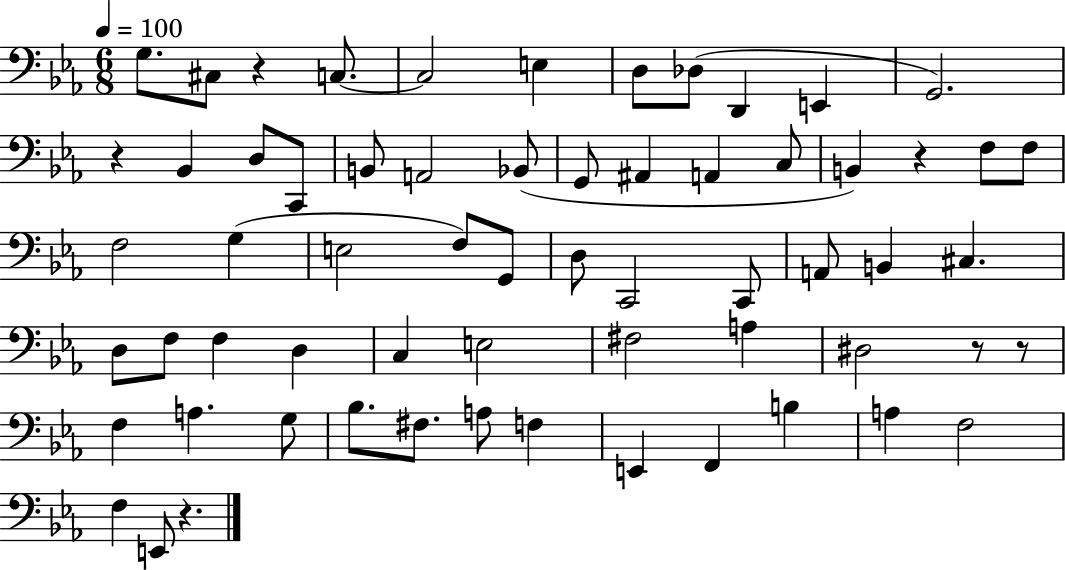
G3/e. C#3/e R/q C3/e. C3/h E3/q D3/e Db3/e D2/q E2/q G2/h. R/q Bb2/q D3/e C2/e B2/e A2/h Bb2/e G2/e A#2/q A2/q C3/e B2/q R/q F3/e F3/e F3/h G3/q E3/h F3/e G2/e D3/e C2/h C2/e A2/e B2/q C#3/q. D3/e F3/e F3/q D3/q C3/q E3/h F#3/h A3/q D#3/h R/e R/e F3/q A3/q. G3/e Bb3/e. F#3/e. A3/e F3/q E2/q F2/q B3/q A3/q F3/h F3/q E2/e R/q.